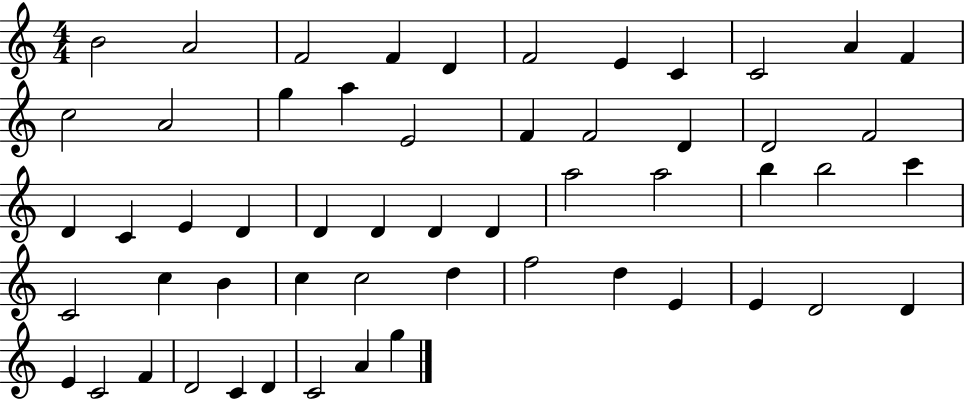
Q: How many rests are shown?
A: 0